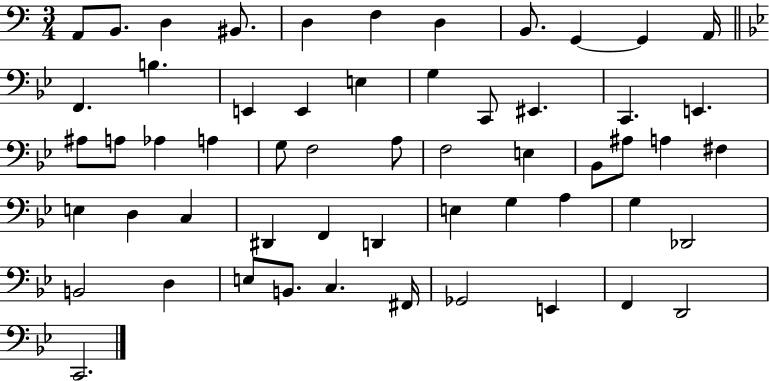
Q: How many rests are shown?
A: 0